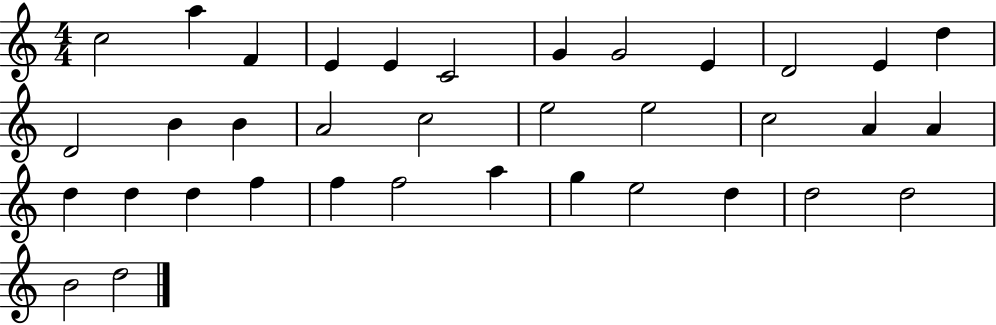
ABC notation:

X:1
T:
M:4/4
L:1/8
K:C
c4 a2 F2 | E2 E2 C4 | G2 G4 E2 | D4 E2 d2 |
D4 B2 B2 | A4 c4 | e4 e4 | c4 A2 A2 |
d2 d2 d2 f2 | f2 f4 a2 | g2 e4 d2 | d4 d4 |
B4 d4 |]